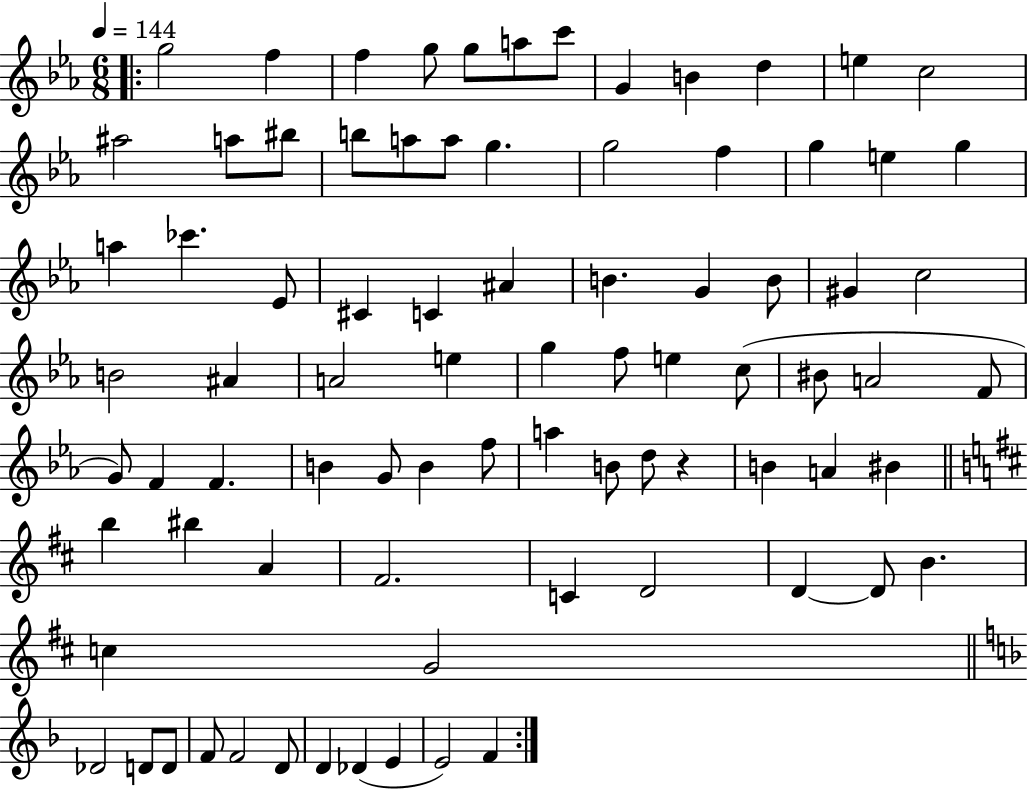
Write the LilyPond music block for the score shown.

{
  \clef treble
  \numericTimeSignature
  \time 6/8
  \key ees \major
  \tempo 4 = 144
  \repeat volta 2 { \bar ".|:" g''2 f''4 | f''4 g''8 g''8 a''8 c'''8 | g'4 b'4 d''4 | e''4 c''2 | \break ais''2 a''8 bis''8 | b''8 a''8 a''8 g''4. | g''2 f''4 | g''4 e''4 g''4 | \break a''4 ces'''4. ees'8 | cis'4 c'4 ais'4 | b'4. g'4 b'8 | gis'4 c''2 | \break b'2 ais'4 | a'2 e''4 | g''4 f''8 e''4 c''8( | bis'8 a'2 f'8 | \break g'8) f'4 f'4. | b'4 g'8 b'4 f''8 | a''4 b'8 d''8 r4 | b'4 a'4 bis'4 | \break \bar "||" \break \key d \major b''4 bis''4 a'4 | fis'2. | c'4 d'2 | d'4~ d'8 b'4. | \break c''4 g'2 | \bar "||" \break \key f \major des'2 d'8 d'8 | f'8 f'2 d'8 | d'4 des'4( e'4 | e'2) f'4 | \break }
}